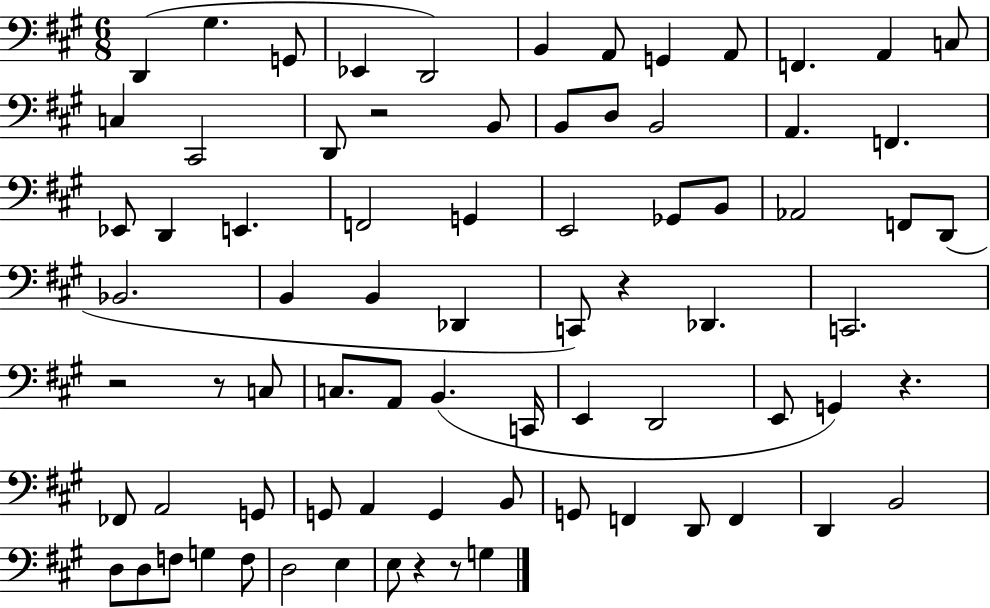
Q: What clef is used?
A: bass